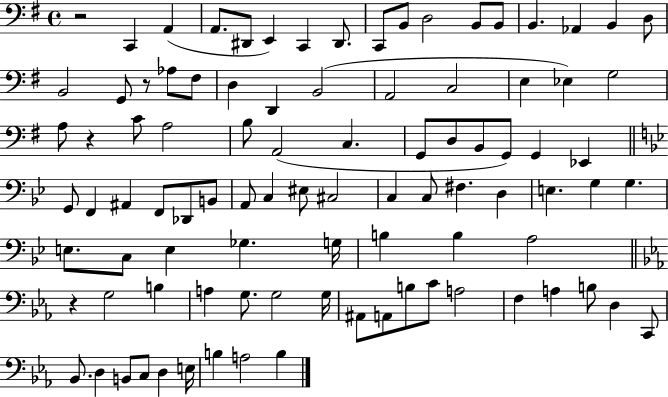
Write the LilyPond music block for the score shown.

{
  \clef bass
  \time 4/4
  \defaultTimeSignature
  \key g \major
  r2 c,4 a,4( | a,8. dis,8 e,4) c,4 dis,8. | c,8 b,8 d2 b,8 b,8 | b,4. aes,4 b,4 d8 | \break b,2 g,8 r8 aes8 fis8 | d4 d,4 b,2( | a,2 c2 | e4 ees4) g2 | \break a8 r4 c'8 a2 | b8 a,2( c4. | g,8 d8 b,8 g,8) g,4 ees,4 | \bar "||" \break \key g \minor g,8 f,4 ais,4 f,8 des,8 b,8 | a,8 c4 eis8 cis2 | c4 c8 fis4. d4 | e4. g4 g4. | \break e8. c8 e4 ges4. g16 | b4 b4 a2 | \bar "||" \break \key ees \major r4 g2 b4 | a4 g8. g2 g16 | ais,8 a,8 b8 c'8 a2 | f4 a4 b8 d4 c,8 | \break bes,8. d4 b,8 c8 d4 e16 | b4 a2 b4 | \bar "|."
}